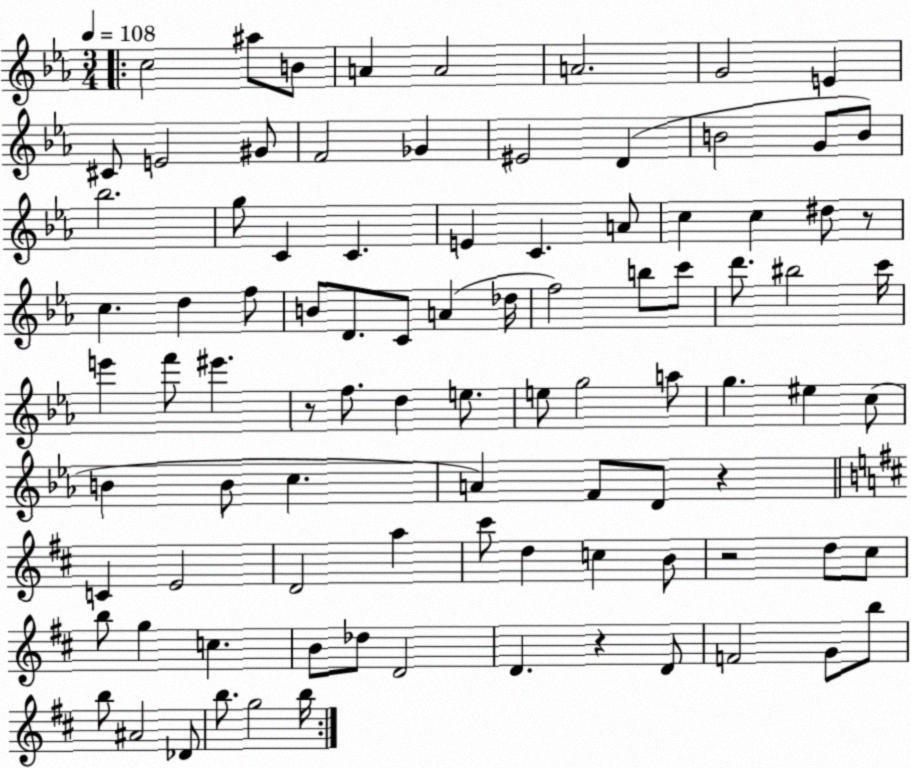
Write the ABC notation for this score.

X:1
T:
M:3/4
L:1/8
Q:1/4=108
K:Eb
|: c4 ^a =B | =A2 =A4 | =A6 | G4 =E2 |
^C =E4 ^G | F4 _G2 | ^E4 (D2 | =B4 G =B) |
b6 | g C2 C3 | =E2 C3 =A | c2 c2 ^d z |
c3 d2 f | =B D3/2 C (=A2 _d/2 | f4) =b c' | d'3/2 ^b4 c'/2 |
=e'2 f' ^e'3 | z f3/2 d2 =e3/2 | =e g4 =a | g3 ^e2 (c |
=B2 =B c3 | =A2) F D z2 ||
K:D
=C2 E4 | D4 a2 | c' d2 =c2 B | z4 d c |
b g2 =c3 | B _d =D4 | D3 z2 D | =F4 G b |
b ^A4 _D | b3/2 g4 b/2 :|